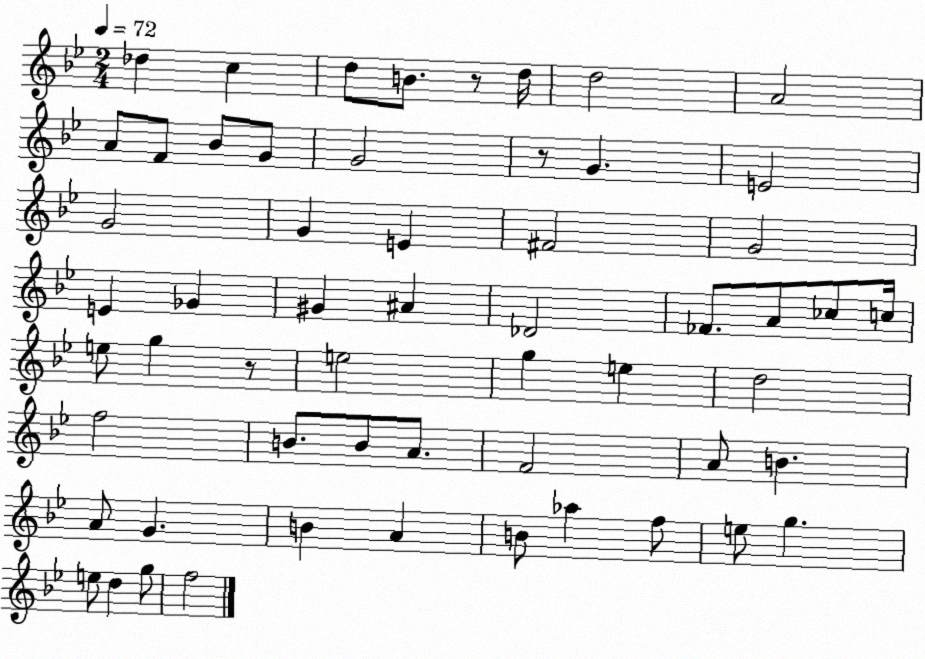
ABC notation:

X:1
T:
M:2/4
L:1/8
Q:1/4=72
K:Bb
_d2 c2 | d =B3/2 z d/2 | d4 | A4 |
A F B G | G4 | z G3 | =E4 |
G4 | G2 =E2 | ^F4 | G4 |
=E2 _G2 | ^G2 ^A2 | _D4 | _F3/2 A _c =c/2 |
=e g2 z | =e4 | g2 =e2 | d4 |
f4 | =B3/2 =B A3/2 | F4 | A =B3 |
A G3 | =B2 A2 | =B _a2 f | =e g3 |
=e d2 g | f4 |]